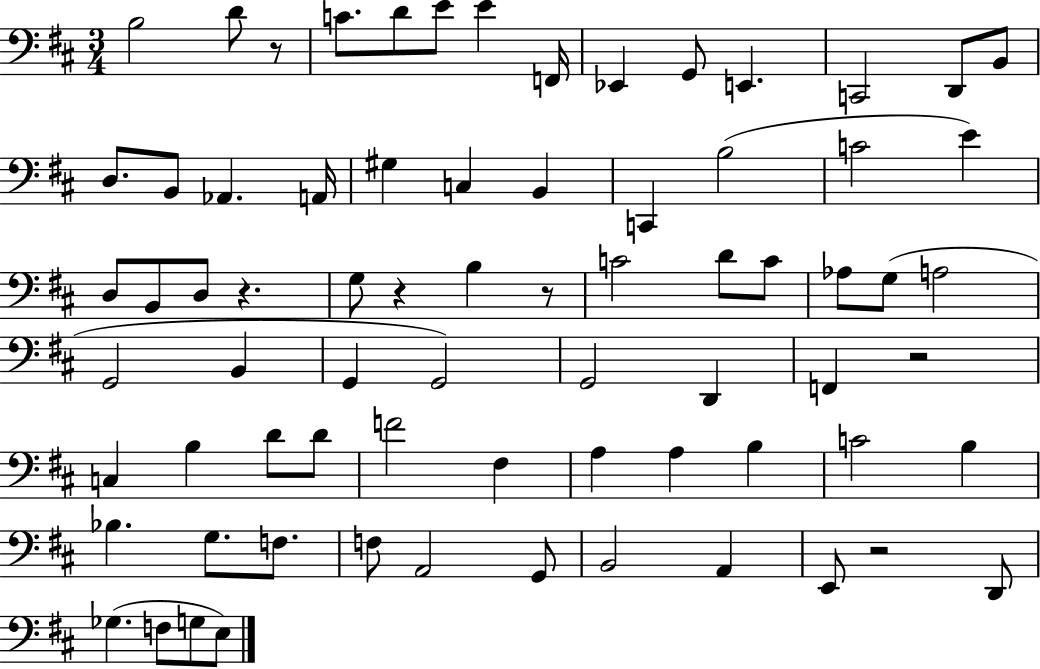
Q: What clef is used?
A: bass